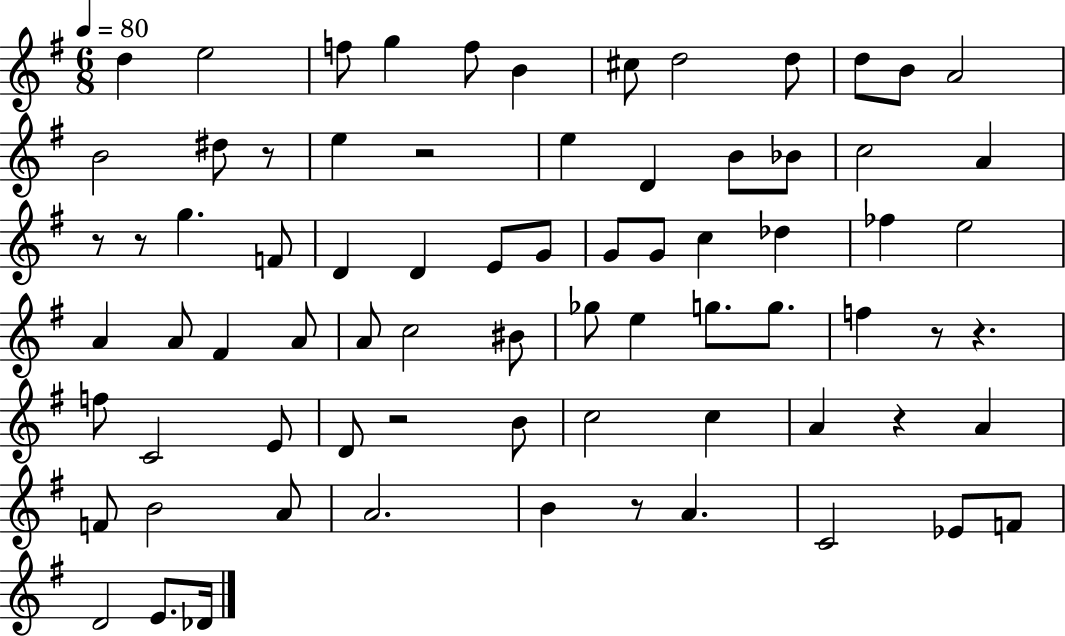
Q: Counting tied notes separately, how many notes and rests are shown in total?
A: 75